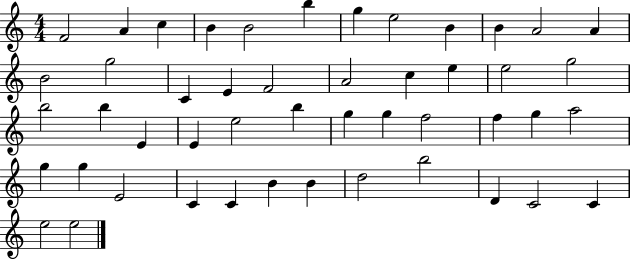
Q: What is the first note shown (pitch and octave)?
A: F4